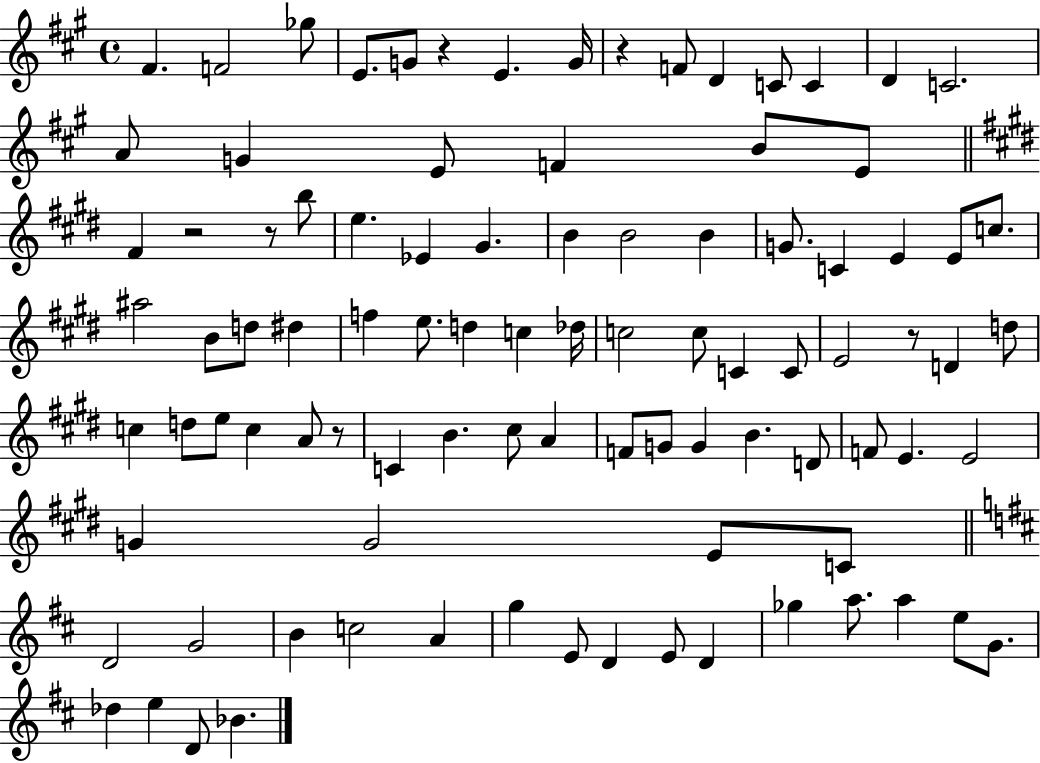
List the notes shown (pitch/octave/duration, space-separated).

F#4/q. F4/h Gb5/e E4/e. G4/e R/q E4/q. G4/s R/q F4/e D4/q C4/e C4/q D4/q C4/h. A4/e G4/q E4/e F4/q B4/e E4/e F#4/q R/h R/e B5/e E5/q. Eb4/q G#4/q. B4/q B4/h B4/q G4/e. C4/q E4/q E4/e C5/e. A#5/h B4/e D5/e D#5/q F5/q E5/e. D5/q C5/q Db5/s C5/h C5/e C4/q C4/e E4/h R/e D4/q D5/e C5/q D5/e E5/e C5/q A4/e R/e C4/q B4/q. C#5/e A4/q F4/e G4/e G4/q B4/q. D4/e F4/e E4/q. E4/h G4/q G4/h E4/e C4/e D4/h G4/h B4/q C5/h A4/q G5/q E4/e D4/q E4/e D4/q Gb5/q A5/e. A5/q E5/e G4/e. Db5/q E5/q D4/e Bb4/q.